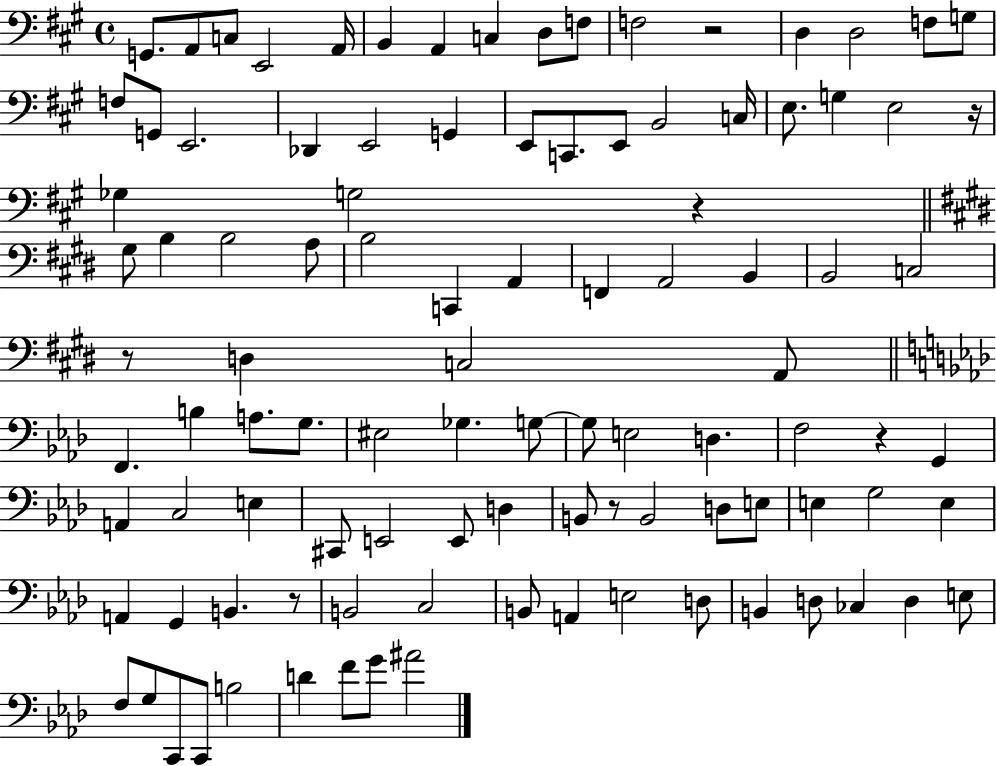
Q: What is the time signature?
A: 4/4